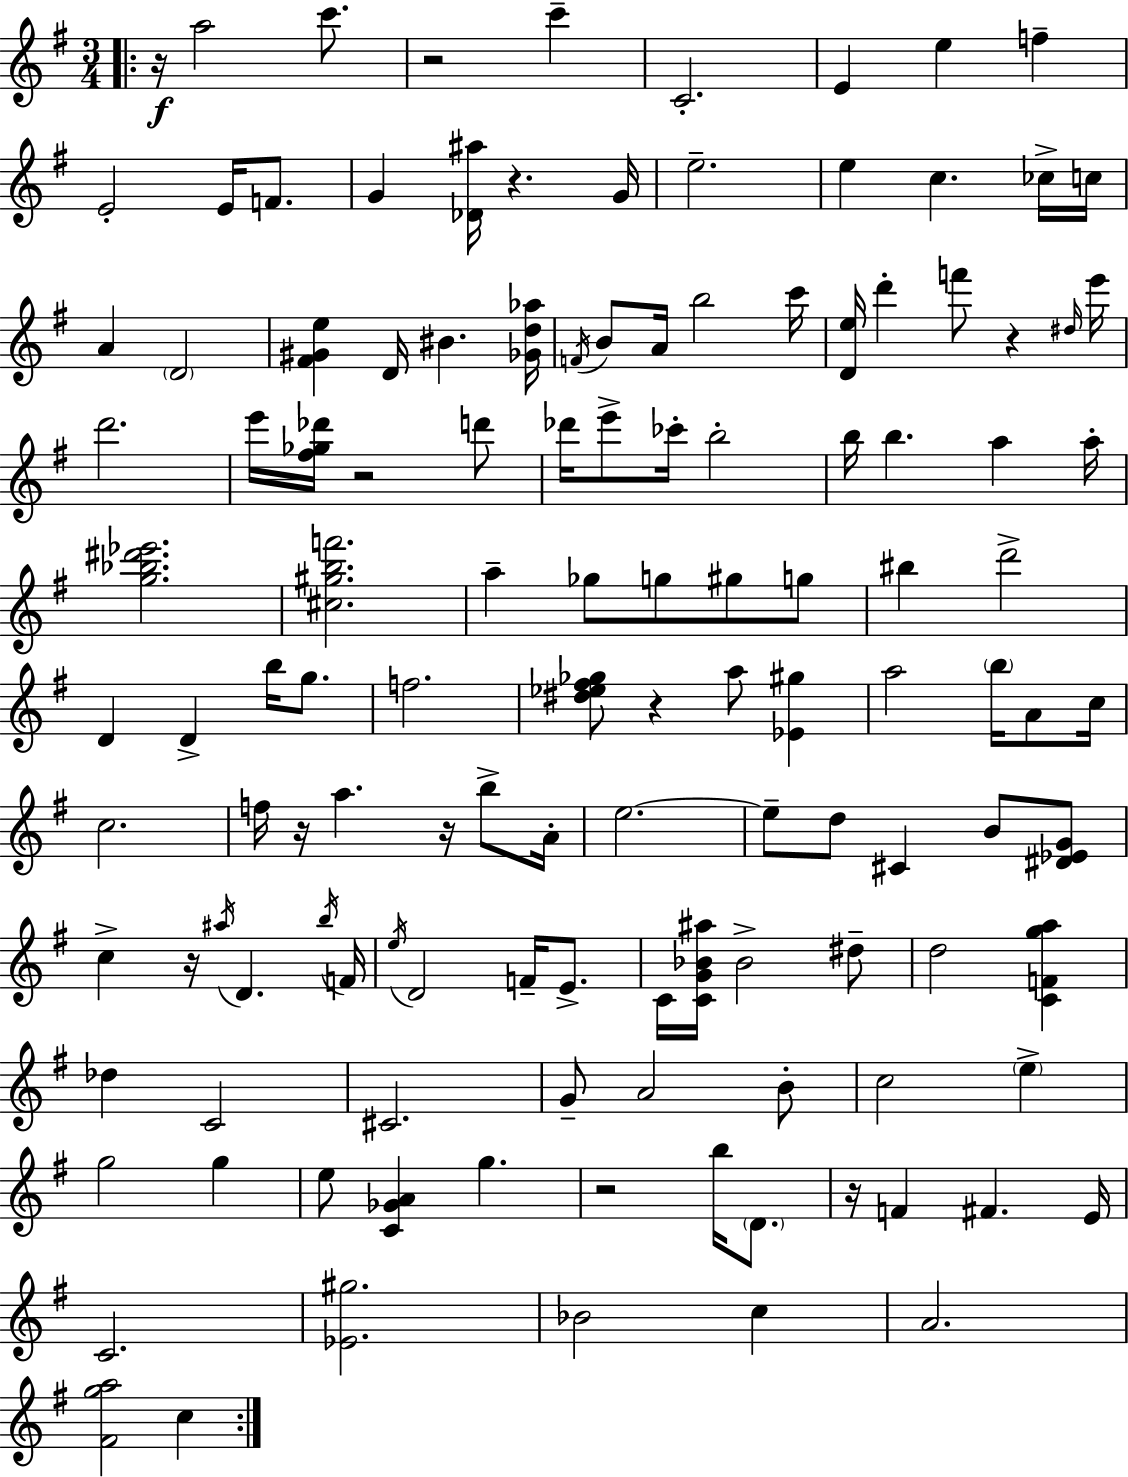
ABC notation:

X:1
T:
M:3/4
L:1/8
K:G
|: !f!z/2 a4 c'3/2 | z4 !tenuto!c'2 | .C6 | E2 e2 !tenuto!=f2 |
.E4 E/2 =F3/2 | G2 [_D^a]/2 z3 G/2 | !tenuto!e6 | e2 c3 !accent!_c/2 =c/2 |
A2 D4 | [F^Ge]2 D/2 ^B3 [_Gd_a]/2 | {/=F/2} B A/2 b4 c'/2 | [De]/2 .d'2 =f' z2 {^d/2} e'/2 |
d'6 | e'/2 [f_g_d']/2 z4 =d' | _d'/2 !accent!e' ._c'/2 .b4 | b/2 b3 a2 .a/2 |
[g_b^d'_e']6 | [^c^gb=f']6 | !tenuto!a2 _g =g ^g =g | ^b2 !accent!d'4 |
D2 !accent!D2 b/2 g3/2 | =f6 | [^d_ef_g] z2 a [_E^g]2 | a4 b/2 A c/2 |
c6 | =f/2 z/2 a3 z/2 !accent!b .A/2 | e6- | !tenuto!e d ^C2 B [^D_EG] |
!accent!c2 z/2 {/^a/2} D3 {/b/2} =F/2 | {/e/2} D4 !tenuto!=F/2 !accent!E3/2 | C/2 [CG_B^a]/2 !accent!_B4 !tenuto!^d | d4 [C=Fga]2 |
_d2 C4 | ^C6 | !tenuto!G A4 .B | c4 !accent!e2 |
g4 g2 | e [C_GA]2 =g3 | z4 b/2 D3/2 | z/2 =F2 ^F3 E/2 |
C6 | [_E^g]6 | _B4 c2 | A6 |
[Fga]4 c2 :|